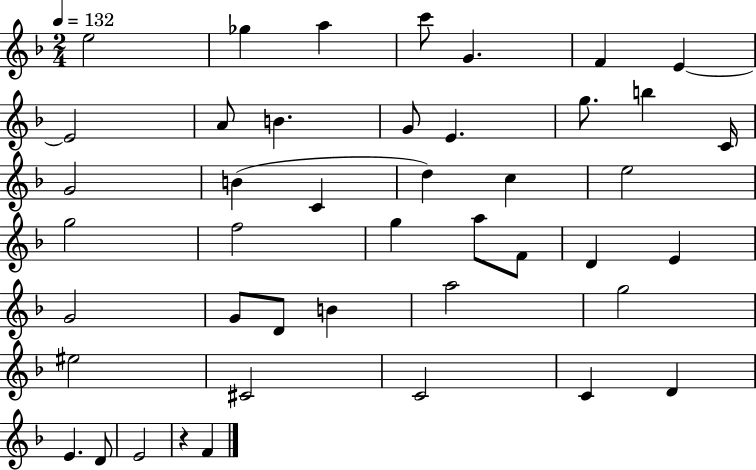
X:1
T:
M:2/4
L:1/8
Q:1/4=132
K:F
e4 | _g2 a2 | c' G3 | F2 E2- |
E4 | A =B3 | G E3 | g3/2 =b2 C/2 |
G4 | (=B2 C2 | d2) c2 | e4 |
g4 | f4 | g2 a F | D2 E2 |
G4 | G D =B2 | a4 | g4 |
^e4 | ^C4 | C4 | C2 D2 |
E3 D | E4 | z2 F2 |]